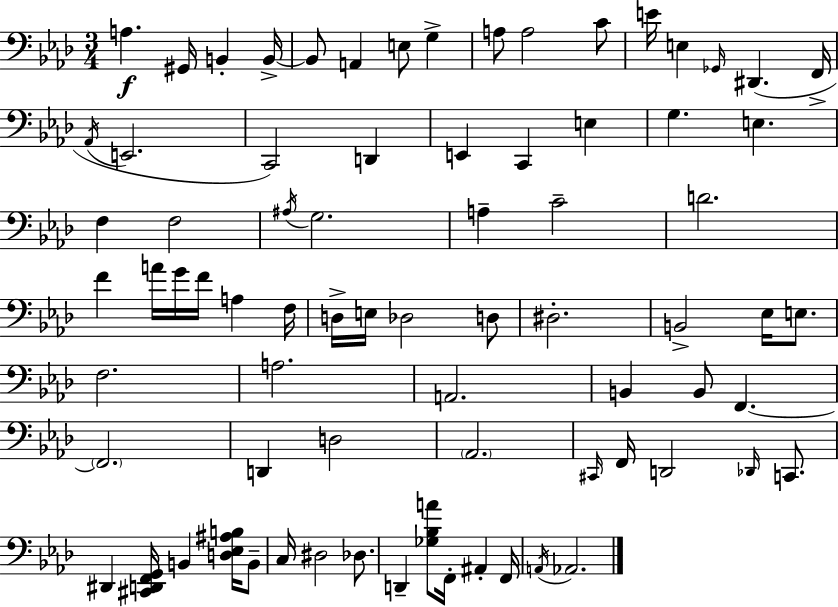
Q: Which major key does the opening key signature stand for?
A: Ab major